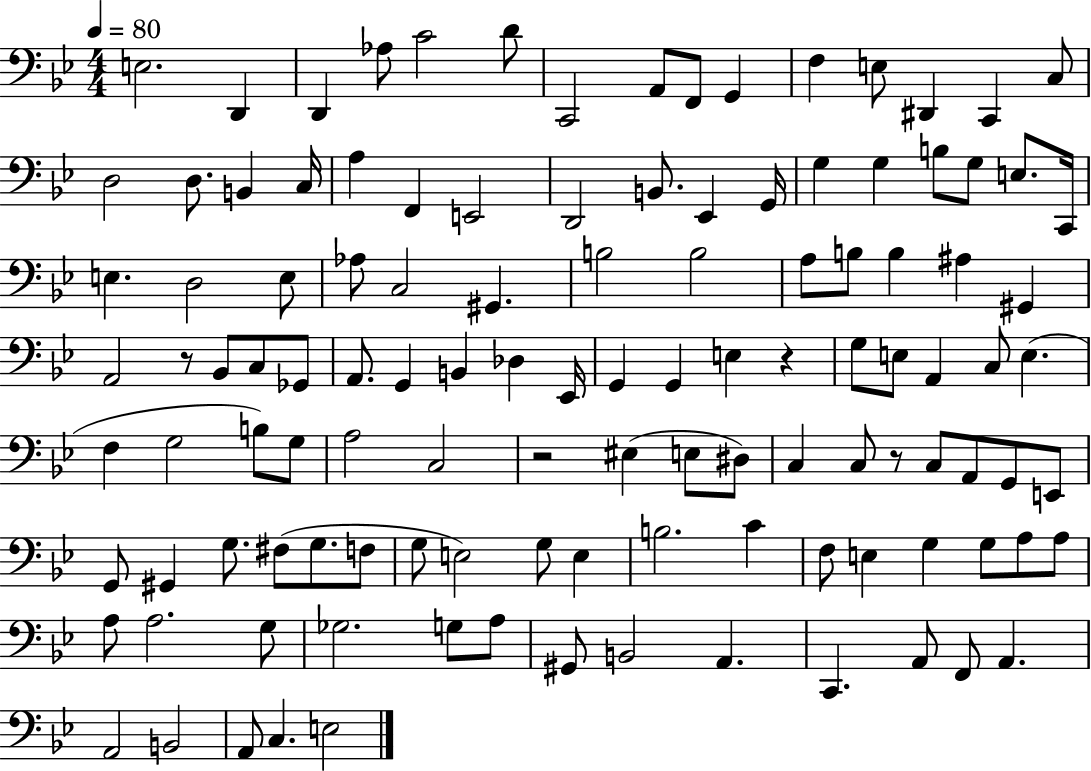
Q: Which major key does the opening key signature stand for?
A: Bb major